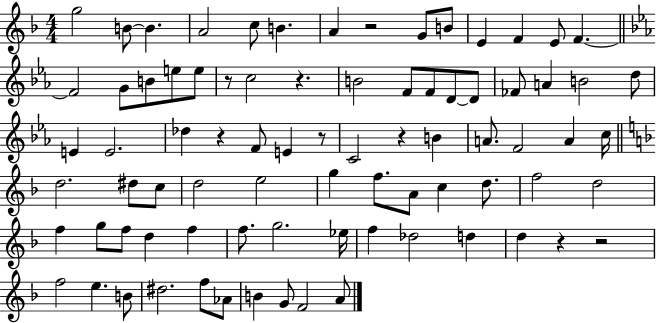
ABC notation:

X:1
T:
M:4/4
L:1/8
K:F
g4 =B- =B3 | A4 c =B3 | A2 z4 G =B | E2 F2 E F3- ||
K:Cm
F4 G =B =e =e | z c4 z3 | =B4 F F D- D | _F =A2 =B4 d |
=E2 =E6 | _d2 z2 F =E2 z | C4 z2 =B2 | =A3/2 F4 =A2 c/2 ||
K:F
d6 ^d c | d4 e4 | g2 f3/2 A c2 d3/2 | f4 d4 |
f2 g f d2 f2 | f3/2 g6 _e/2 | f2 _d4 =d2 | d2 z2 z4 |
f4 e3 =B | ^d6 f _A | =B2 G F4 A |]